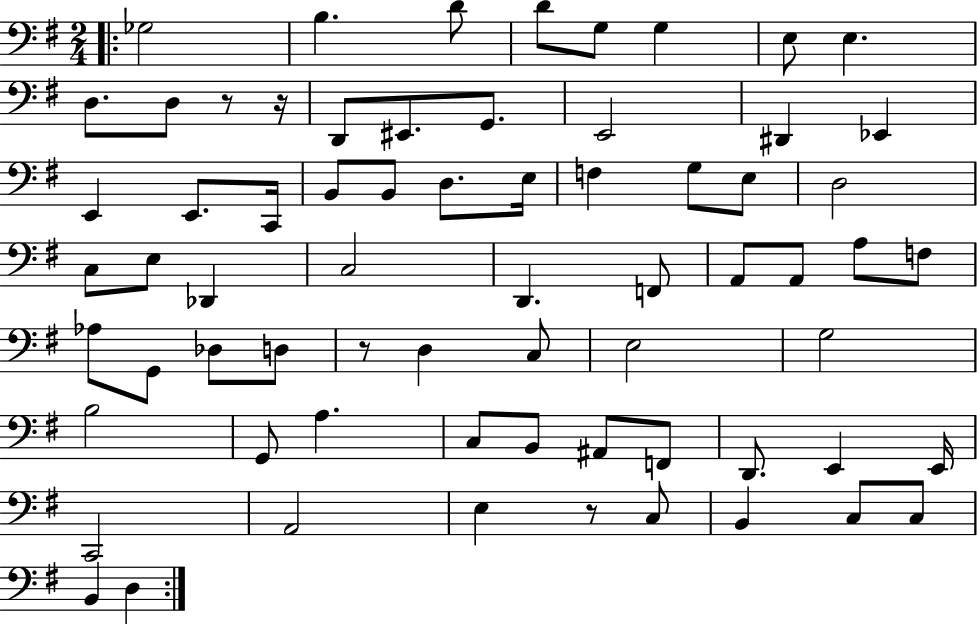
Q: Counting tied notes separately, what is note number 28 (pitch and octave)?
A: C3